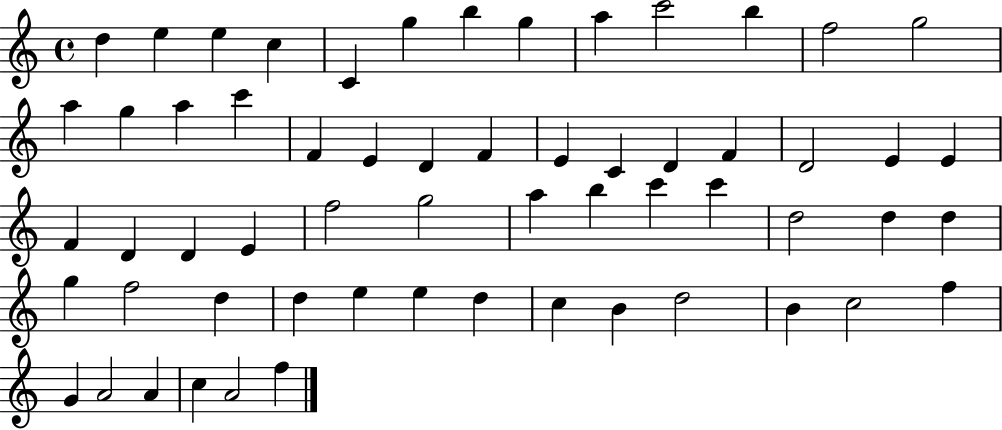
X:1
T:
M:C
L:1/8
K:C
d2 e2 e2 c2 | C2 g2 b2 g2 | a2 c'4 b2 | f4 g4 |
a2 g2 a2 c'2 | F2 E2 D2 F2 | E2 C2 D2 F2 | D4 E2 E2 |
F2 D2 D2 E2 | f4 g4 | a2 b2 c'2 c'2 | d4 d2 d2 |
g2 f4 d2 | d2 e2 e2 d2 | c2 B2 d4 | B2 c4 f2 |
G2 A4 A2 | c2 A4 f2 |]